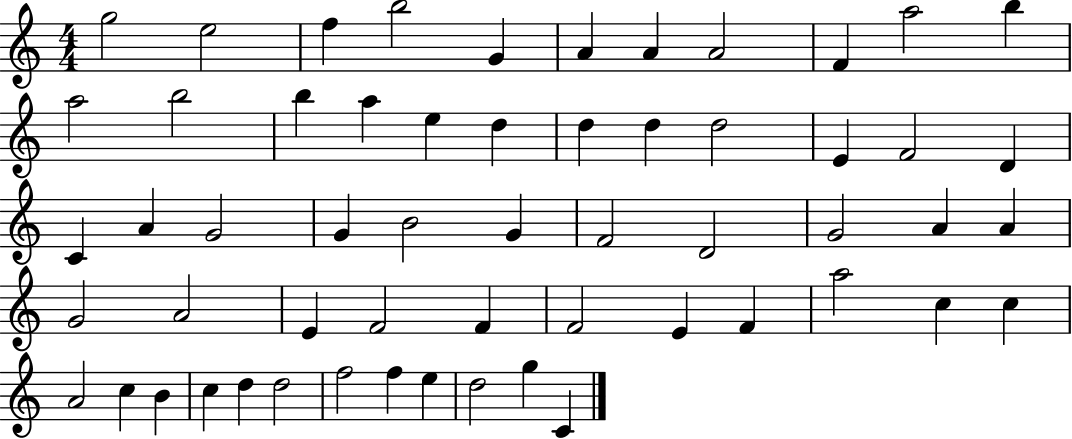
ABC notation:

X:1
T:
M:4/4
L:1/8
K:C
g4 e4 | f2 b4 G2 | A2 A2 A4 | F2 a4 b2 |
a4 b4 | b2 a2 e2 d2 | d2 d2 d4 | E2 F4 D2 |
C2 A2 G4 | G2 B4 G2 | F4 D4 | G4 A2 A2 |
G4 A4 | E2 F4 F2 | F4 E2 F2 | a4 c2 c2 |
A4 c2 B2 | c2 d2 d4 | f4 f2 e2 | d4 g2 C2 |]